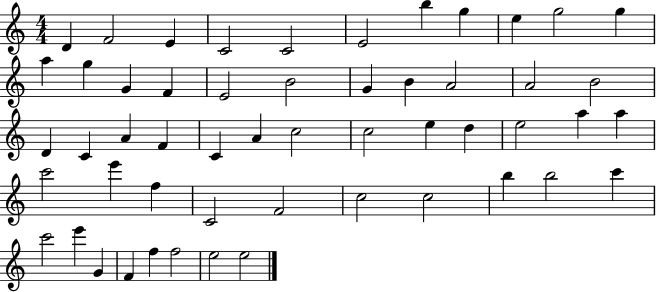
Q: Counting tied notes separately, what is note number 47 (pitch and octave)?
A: E6